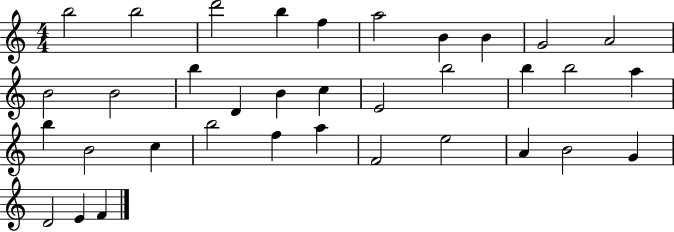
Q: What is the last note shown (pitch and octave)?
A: F4